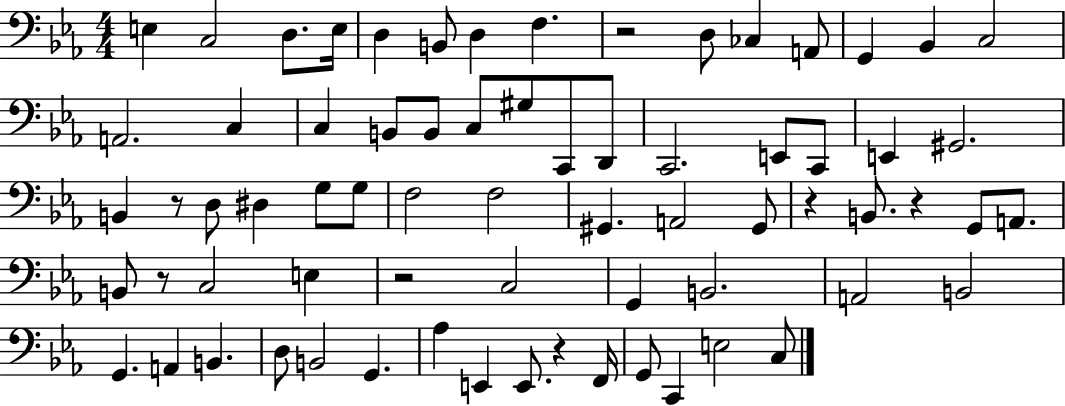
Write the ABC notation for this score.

X:1
T:
M:4/4
L:1/8
K:Eb clef=bass
=E,2 C,4 D,3/2 =E,/2 | D,2 =B,, D,2 F,3 | z4 D, _C,2 =A,, | G,,2 B,,2 C,4 |
=A,,6 C,2 | C,2 =B,, =B,, C, ^G, C,, D,, | C,,6 =E,, C,, | =E,,2 ^G,,6 |
=B,,2 z D, ^D,2 G, G, | F,4 F,4 | ^G,,3 =A,,4 ^G,, | z2 =B,,3/2 z2 G,, =A,,3/2 |
=B,, z C,4 =E,2 | z4 C,4 | G,,2 =B,,6 | =A,,4 =B,,4 |
G,,3 =A,,2 =B,,3 | D, =B,,4 G,,3 | A,2 =E,,2 =E,,3/2 z2 F,,/2 | G,, C,,2 =E,4 C, |]